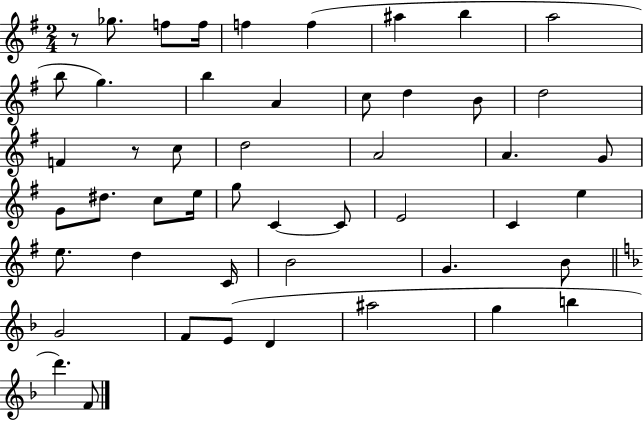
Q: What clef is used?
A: treble